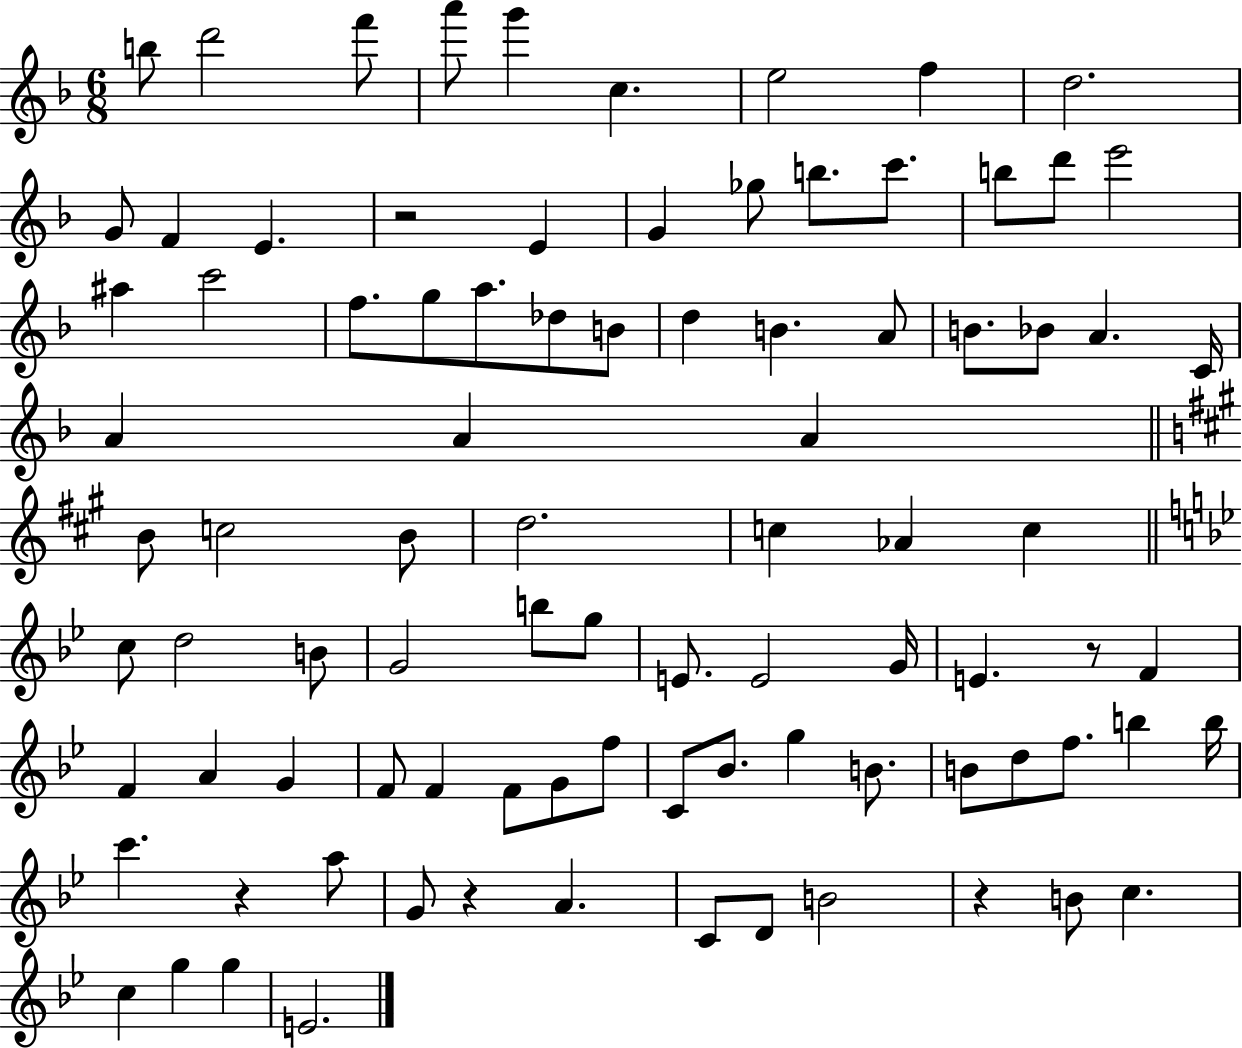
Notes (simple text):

B5/e D6/h F6/e A6/e G6/q C5/q. E5/h F5/q D5/h. G4/e F4/q E4/q. R/h E4/q G4/q Gb5/e B5/e. C6/e. B5/e D6/e E6/h A#5/q C6/h F5/e. G5/e A5/e. Db5/e B4/e D5/q B4/q. A4/e B4/e. Bb4/e A4/q. C4/s A4/q A4/q A4/q B4/e C5/h B4/e D5/h. C5/q Ab4/q C5/q C5/e D5/h B4/e G4/h B5/e G5/e E4/e. E4/h G4/s E4/q. R/e F4/q F4/q A4/q G4/q F4/e F4/q F4/e G4/e F5/e C4/e Bb4/e. G5/q B4/e. B4/e D5/e F5/e. B5/q B5/s C6/q. R/q A5/e G4/e R/q A4/q. C4/e D4/e B4/h R/q B4/e C5/q. C5/q G5/q G5/q E4/h.